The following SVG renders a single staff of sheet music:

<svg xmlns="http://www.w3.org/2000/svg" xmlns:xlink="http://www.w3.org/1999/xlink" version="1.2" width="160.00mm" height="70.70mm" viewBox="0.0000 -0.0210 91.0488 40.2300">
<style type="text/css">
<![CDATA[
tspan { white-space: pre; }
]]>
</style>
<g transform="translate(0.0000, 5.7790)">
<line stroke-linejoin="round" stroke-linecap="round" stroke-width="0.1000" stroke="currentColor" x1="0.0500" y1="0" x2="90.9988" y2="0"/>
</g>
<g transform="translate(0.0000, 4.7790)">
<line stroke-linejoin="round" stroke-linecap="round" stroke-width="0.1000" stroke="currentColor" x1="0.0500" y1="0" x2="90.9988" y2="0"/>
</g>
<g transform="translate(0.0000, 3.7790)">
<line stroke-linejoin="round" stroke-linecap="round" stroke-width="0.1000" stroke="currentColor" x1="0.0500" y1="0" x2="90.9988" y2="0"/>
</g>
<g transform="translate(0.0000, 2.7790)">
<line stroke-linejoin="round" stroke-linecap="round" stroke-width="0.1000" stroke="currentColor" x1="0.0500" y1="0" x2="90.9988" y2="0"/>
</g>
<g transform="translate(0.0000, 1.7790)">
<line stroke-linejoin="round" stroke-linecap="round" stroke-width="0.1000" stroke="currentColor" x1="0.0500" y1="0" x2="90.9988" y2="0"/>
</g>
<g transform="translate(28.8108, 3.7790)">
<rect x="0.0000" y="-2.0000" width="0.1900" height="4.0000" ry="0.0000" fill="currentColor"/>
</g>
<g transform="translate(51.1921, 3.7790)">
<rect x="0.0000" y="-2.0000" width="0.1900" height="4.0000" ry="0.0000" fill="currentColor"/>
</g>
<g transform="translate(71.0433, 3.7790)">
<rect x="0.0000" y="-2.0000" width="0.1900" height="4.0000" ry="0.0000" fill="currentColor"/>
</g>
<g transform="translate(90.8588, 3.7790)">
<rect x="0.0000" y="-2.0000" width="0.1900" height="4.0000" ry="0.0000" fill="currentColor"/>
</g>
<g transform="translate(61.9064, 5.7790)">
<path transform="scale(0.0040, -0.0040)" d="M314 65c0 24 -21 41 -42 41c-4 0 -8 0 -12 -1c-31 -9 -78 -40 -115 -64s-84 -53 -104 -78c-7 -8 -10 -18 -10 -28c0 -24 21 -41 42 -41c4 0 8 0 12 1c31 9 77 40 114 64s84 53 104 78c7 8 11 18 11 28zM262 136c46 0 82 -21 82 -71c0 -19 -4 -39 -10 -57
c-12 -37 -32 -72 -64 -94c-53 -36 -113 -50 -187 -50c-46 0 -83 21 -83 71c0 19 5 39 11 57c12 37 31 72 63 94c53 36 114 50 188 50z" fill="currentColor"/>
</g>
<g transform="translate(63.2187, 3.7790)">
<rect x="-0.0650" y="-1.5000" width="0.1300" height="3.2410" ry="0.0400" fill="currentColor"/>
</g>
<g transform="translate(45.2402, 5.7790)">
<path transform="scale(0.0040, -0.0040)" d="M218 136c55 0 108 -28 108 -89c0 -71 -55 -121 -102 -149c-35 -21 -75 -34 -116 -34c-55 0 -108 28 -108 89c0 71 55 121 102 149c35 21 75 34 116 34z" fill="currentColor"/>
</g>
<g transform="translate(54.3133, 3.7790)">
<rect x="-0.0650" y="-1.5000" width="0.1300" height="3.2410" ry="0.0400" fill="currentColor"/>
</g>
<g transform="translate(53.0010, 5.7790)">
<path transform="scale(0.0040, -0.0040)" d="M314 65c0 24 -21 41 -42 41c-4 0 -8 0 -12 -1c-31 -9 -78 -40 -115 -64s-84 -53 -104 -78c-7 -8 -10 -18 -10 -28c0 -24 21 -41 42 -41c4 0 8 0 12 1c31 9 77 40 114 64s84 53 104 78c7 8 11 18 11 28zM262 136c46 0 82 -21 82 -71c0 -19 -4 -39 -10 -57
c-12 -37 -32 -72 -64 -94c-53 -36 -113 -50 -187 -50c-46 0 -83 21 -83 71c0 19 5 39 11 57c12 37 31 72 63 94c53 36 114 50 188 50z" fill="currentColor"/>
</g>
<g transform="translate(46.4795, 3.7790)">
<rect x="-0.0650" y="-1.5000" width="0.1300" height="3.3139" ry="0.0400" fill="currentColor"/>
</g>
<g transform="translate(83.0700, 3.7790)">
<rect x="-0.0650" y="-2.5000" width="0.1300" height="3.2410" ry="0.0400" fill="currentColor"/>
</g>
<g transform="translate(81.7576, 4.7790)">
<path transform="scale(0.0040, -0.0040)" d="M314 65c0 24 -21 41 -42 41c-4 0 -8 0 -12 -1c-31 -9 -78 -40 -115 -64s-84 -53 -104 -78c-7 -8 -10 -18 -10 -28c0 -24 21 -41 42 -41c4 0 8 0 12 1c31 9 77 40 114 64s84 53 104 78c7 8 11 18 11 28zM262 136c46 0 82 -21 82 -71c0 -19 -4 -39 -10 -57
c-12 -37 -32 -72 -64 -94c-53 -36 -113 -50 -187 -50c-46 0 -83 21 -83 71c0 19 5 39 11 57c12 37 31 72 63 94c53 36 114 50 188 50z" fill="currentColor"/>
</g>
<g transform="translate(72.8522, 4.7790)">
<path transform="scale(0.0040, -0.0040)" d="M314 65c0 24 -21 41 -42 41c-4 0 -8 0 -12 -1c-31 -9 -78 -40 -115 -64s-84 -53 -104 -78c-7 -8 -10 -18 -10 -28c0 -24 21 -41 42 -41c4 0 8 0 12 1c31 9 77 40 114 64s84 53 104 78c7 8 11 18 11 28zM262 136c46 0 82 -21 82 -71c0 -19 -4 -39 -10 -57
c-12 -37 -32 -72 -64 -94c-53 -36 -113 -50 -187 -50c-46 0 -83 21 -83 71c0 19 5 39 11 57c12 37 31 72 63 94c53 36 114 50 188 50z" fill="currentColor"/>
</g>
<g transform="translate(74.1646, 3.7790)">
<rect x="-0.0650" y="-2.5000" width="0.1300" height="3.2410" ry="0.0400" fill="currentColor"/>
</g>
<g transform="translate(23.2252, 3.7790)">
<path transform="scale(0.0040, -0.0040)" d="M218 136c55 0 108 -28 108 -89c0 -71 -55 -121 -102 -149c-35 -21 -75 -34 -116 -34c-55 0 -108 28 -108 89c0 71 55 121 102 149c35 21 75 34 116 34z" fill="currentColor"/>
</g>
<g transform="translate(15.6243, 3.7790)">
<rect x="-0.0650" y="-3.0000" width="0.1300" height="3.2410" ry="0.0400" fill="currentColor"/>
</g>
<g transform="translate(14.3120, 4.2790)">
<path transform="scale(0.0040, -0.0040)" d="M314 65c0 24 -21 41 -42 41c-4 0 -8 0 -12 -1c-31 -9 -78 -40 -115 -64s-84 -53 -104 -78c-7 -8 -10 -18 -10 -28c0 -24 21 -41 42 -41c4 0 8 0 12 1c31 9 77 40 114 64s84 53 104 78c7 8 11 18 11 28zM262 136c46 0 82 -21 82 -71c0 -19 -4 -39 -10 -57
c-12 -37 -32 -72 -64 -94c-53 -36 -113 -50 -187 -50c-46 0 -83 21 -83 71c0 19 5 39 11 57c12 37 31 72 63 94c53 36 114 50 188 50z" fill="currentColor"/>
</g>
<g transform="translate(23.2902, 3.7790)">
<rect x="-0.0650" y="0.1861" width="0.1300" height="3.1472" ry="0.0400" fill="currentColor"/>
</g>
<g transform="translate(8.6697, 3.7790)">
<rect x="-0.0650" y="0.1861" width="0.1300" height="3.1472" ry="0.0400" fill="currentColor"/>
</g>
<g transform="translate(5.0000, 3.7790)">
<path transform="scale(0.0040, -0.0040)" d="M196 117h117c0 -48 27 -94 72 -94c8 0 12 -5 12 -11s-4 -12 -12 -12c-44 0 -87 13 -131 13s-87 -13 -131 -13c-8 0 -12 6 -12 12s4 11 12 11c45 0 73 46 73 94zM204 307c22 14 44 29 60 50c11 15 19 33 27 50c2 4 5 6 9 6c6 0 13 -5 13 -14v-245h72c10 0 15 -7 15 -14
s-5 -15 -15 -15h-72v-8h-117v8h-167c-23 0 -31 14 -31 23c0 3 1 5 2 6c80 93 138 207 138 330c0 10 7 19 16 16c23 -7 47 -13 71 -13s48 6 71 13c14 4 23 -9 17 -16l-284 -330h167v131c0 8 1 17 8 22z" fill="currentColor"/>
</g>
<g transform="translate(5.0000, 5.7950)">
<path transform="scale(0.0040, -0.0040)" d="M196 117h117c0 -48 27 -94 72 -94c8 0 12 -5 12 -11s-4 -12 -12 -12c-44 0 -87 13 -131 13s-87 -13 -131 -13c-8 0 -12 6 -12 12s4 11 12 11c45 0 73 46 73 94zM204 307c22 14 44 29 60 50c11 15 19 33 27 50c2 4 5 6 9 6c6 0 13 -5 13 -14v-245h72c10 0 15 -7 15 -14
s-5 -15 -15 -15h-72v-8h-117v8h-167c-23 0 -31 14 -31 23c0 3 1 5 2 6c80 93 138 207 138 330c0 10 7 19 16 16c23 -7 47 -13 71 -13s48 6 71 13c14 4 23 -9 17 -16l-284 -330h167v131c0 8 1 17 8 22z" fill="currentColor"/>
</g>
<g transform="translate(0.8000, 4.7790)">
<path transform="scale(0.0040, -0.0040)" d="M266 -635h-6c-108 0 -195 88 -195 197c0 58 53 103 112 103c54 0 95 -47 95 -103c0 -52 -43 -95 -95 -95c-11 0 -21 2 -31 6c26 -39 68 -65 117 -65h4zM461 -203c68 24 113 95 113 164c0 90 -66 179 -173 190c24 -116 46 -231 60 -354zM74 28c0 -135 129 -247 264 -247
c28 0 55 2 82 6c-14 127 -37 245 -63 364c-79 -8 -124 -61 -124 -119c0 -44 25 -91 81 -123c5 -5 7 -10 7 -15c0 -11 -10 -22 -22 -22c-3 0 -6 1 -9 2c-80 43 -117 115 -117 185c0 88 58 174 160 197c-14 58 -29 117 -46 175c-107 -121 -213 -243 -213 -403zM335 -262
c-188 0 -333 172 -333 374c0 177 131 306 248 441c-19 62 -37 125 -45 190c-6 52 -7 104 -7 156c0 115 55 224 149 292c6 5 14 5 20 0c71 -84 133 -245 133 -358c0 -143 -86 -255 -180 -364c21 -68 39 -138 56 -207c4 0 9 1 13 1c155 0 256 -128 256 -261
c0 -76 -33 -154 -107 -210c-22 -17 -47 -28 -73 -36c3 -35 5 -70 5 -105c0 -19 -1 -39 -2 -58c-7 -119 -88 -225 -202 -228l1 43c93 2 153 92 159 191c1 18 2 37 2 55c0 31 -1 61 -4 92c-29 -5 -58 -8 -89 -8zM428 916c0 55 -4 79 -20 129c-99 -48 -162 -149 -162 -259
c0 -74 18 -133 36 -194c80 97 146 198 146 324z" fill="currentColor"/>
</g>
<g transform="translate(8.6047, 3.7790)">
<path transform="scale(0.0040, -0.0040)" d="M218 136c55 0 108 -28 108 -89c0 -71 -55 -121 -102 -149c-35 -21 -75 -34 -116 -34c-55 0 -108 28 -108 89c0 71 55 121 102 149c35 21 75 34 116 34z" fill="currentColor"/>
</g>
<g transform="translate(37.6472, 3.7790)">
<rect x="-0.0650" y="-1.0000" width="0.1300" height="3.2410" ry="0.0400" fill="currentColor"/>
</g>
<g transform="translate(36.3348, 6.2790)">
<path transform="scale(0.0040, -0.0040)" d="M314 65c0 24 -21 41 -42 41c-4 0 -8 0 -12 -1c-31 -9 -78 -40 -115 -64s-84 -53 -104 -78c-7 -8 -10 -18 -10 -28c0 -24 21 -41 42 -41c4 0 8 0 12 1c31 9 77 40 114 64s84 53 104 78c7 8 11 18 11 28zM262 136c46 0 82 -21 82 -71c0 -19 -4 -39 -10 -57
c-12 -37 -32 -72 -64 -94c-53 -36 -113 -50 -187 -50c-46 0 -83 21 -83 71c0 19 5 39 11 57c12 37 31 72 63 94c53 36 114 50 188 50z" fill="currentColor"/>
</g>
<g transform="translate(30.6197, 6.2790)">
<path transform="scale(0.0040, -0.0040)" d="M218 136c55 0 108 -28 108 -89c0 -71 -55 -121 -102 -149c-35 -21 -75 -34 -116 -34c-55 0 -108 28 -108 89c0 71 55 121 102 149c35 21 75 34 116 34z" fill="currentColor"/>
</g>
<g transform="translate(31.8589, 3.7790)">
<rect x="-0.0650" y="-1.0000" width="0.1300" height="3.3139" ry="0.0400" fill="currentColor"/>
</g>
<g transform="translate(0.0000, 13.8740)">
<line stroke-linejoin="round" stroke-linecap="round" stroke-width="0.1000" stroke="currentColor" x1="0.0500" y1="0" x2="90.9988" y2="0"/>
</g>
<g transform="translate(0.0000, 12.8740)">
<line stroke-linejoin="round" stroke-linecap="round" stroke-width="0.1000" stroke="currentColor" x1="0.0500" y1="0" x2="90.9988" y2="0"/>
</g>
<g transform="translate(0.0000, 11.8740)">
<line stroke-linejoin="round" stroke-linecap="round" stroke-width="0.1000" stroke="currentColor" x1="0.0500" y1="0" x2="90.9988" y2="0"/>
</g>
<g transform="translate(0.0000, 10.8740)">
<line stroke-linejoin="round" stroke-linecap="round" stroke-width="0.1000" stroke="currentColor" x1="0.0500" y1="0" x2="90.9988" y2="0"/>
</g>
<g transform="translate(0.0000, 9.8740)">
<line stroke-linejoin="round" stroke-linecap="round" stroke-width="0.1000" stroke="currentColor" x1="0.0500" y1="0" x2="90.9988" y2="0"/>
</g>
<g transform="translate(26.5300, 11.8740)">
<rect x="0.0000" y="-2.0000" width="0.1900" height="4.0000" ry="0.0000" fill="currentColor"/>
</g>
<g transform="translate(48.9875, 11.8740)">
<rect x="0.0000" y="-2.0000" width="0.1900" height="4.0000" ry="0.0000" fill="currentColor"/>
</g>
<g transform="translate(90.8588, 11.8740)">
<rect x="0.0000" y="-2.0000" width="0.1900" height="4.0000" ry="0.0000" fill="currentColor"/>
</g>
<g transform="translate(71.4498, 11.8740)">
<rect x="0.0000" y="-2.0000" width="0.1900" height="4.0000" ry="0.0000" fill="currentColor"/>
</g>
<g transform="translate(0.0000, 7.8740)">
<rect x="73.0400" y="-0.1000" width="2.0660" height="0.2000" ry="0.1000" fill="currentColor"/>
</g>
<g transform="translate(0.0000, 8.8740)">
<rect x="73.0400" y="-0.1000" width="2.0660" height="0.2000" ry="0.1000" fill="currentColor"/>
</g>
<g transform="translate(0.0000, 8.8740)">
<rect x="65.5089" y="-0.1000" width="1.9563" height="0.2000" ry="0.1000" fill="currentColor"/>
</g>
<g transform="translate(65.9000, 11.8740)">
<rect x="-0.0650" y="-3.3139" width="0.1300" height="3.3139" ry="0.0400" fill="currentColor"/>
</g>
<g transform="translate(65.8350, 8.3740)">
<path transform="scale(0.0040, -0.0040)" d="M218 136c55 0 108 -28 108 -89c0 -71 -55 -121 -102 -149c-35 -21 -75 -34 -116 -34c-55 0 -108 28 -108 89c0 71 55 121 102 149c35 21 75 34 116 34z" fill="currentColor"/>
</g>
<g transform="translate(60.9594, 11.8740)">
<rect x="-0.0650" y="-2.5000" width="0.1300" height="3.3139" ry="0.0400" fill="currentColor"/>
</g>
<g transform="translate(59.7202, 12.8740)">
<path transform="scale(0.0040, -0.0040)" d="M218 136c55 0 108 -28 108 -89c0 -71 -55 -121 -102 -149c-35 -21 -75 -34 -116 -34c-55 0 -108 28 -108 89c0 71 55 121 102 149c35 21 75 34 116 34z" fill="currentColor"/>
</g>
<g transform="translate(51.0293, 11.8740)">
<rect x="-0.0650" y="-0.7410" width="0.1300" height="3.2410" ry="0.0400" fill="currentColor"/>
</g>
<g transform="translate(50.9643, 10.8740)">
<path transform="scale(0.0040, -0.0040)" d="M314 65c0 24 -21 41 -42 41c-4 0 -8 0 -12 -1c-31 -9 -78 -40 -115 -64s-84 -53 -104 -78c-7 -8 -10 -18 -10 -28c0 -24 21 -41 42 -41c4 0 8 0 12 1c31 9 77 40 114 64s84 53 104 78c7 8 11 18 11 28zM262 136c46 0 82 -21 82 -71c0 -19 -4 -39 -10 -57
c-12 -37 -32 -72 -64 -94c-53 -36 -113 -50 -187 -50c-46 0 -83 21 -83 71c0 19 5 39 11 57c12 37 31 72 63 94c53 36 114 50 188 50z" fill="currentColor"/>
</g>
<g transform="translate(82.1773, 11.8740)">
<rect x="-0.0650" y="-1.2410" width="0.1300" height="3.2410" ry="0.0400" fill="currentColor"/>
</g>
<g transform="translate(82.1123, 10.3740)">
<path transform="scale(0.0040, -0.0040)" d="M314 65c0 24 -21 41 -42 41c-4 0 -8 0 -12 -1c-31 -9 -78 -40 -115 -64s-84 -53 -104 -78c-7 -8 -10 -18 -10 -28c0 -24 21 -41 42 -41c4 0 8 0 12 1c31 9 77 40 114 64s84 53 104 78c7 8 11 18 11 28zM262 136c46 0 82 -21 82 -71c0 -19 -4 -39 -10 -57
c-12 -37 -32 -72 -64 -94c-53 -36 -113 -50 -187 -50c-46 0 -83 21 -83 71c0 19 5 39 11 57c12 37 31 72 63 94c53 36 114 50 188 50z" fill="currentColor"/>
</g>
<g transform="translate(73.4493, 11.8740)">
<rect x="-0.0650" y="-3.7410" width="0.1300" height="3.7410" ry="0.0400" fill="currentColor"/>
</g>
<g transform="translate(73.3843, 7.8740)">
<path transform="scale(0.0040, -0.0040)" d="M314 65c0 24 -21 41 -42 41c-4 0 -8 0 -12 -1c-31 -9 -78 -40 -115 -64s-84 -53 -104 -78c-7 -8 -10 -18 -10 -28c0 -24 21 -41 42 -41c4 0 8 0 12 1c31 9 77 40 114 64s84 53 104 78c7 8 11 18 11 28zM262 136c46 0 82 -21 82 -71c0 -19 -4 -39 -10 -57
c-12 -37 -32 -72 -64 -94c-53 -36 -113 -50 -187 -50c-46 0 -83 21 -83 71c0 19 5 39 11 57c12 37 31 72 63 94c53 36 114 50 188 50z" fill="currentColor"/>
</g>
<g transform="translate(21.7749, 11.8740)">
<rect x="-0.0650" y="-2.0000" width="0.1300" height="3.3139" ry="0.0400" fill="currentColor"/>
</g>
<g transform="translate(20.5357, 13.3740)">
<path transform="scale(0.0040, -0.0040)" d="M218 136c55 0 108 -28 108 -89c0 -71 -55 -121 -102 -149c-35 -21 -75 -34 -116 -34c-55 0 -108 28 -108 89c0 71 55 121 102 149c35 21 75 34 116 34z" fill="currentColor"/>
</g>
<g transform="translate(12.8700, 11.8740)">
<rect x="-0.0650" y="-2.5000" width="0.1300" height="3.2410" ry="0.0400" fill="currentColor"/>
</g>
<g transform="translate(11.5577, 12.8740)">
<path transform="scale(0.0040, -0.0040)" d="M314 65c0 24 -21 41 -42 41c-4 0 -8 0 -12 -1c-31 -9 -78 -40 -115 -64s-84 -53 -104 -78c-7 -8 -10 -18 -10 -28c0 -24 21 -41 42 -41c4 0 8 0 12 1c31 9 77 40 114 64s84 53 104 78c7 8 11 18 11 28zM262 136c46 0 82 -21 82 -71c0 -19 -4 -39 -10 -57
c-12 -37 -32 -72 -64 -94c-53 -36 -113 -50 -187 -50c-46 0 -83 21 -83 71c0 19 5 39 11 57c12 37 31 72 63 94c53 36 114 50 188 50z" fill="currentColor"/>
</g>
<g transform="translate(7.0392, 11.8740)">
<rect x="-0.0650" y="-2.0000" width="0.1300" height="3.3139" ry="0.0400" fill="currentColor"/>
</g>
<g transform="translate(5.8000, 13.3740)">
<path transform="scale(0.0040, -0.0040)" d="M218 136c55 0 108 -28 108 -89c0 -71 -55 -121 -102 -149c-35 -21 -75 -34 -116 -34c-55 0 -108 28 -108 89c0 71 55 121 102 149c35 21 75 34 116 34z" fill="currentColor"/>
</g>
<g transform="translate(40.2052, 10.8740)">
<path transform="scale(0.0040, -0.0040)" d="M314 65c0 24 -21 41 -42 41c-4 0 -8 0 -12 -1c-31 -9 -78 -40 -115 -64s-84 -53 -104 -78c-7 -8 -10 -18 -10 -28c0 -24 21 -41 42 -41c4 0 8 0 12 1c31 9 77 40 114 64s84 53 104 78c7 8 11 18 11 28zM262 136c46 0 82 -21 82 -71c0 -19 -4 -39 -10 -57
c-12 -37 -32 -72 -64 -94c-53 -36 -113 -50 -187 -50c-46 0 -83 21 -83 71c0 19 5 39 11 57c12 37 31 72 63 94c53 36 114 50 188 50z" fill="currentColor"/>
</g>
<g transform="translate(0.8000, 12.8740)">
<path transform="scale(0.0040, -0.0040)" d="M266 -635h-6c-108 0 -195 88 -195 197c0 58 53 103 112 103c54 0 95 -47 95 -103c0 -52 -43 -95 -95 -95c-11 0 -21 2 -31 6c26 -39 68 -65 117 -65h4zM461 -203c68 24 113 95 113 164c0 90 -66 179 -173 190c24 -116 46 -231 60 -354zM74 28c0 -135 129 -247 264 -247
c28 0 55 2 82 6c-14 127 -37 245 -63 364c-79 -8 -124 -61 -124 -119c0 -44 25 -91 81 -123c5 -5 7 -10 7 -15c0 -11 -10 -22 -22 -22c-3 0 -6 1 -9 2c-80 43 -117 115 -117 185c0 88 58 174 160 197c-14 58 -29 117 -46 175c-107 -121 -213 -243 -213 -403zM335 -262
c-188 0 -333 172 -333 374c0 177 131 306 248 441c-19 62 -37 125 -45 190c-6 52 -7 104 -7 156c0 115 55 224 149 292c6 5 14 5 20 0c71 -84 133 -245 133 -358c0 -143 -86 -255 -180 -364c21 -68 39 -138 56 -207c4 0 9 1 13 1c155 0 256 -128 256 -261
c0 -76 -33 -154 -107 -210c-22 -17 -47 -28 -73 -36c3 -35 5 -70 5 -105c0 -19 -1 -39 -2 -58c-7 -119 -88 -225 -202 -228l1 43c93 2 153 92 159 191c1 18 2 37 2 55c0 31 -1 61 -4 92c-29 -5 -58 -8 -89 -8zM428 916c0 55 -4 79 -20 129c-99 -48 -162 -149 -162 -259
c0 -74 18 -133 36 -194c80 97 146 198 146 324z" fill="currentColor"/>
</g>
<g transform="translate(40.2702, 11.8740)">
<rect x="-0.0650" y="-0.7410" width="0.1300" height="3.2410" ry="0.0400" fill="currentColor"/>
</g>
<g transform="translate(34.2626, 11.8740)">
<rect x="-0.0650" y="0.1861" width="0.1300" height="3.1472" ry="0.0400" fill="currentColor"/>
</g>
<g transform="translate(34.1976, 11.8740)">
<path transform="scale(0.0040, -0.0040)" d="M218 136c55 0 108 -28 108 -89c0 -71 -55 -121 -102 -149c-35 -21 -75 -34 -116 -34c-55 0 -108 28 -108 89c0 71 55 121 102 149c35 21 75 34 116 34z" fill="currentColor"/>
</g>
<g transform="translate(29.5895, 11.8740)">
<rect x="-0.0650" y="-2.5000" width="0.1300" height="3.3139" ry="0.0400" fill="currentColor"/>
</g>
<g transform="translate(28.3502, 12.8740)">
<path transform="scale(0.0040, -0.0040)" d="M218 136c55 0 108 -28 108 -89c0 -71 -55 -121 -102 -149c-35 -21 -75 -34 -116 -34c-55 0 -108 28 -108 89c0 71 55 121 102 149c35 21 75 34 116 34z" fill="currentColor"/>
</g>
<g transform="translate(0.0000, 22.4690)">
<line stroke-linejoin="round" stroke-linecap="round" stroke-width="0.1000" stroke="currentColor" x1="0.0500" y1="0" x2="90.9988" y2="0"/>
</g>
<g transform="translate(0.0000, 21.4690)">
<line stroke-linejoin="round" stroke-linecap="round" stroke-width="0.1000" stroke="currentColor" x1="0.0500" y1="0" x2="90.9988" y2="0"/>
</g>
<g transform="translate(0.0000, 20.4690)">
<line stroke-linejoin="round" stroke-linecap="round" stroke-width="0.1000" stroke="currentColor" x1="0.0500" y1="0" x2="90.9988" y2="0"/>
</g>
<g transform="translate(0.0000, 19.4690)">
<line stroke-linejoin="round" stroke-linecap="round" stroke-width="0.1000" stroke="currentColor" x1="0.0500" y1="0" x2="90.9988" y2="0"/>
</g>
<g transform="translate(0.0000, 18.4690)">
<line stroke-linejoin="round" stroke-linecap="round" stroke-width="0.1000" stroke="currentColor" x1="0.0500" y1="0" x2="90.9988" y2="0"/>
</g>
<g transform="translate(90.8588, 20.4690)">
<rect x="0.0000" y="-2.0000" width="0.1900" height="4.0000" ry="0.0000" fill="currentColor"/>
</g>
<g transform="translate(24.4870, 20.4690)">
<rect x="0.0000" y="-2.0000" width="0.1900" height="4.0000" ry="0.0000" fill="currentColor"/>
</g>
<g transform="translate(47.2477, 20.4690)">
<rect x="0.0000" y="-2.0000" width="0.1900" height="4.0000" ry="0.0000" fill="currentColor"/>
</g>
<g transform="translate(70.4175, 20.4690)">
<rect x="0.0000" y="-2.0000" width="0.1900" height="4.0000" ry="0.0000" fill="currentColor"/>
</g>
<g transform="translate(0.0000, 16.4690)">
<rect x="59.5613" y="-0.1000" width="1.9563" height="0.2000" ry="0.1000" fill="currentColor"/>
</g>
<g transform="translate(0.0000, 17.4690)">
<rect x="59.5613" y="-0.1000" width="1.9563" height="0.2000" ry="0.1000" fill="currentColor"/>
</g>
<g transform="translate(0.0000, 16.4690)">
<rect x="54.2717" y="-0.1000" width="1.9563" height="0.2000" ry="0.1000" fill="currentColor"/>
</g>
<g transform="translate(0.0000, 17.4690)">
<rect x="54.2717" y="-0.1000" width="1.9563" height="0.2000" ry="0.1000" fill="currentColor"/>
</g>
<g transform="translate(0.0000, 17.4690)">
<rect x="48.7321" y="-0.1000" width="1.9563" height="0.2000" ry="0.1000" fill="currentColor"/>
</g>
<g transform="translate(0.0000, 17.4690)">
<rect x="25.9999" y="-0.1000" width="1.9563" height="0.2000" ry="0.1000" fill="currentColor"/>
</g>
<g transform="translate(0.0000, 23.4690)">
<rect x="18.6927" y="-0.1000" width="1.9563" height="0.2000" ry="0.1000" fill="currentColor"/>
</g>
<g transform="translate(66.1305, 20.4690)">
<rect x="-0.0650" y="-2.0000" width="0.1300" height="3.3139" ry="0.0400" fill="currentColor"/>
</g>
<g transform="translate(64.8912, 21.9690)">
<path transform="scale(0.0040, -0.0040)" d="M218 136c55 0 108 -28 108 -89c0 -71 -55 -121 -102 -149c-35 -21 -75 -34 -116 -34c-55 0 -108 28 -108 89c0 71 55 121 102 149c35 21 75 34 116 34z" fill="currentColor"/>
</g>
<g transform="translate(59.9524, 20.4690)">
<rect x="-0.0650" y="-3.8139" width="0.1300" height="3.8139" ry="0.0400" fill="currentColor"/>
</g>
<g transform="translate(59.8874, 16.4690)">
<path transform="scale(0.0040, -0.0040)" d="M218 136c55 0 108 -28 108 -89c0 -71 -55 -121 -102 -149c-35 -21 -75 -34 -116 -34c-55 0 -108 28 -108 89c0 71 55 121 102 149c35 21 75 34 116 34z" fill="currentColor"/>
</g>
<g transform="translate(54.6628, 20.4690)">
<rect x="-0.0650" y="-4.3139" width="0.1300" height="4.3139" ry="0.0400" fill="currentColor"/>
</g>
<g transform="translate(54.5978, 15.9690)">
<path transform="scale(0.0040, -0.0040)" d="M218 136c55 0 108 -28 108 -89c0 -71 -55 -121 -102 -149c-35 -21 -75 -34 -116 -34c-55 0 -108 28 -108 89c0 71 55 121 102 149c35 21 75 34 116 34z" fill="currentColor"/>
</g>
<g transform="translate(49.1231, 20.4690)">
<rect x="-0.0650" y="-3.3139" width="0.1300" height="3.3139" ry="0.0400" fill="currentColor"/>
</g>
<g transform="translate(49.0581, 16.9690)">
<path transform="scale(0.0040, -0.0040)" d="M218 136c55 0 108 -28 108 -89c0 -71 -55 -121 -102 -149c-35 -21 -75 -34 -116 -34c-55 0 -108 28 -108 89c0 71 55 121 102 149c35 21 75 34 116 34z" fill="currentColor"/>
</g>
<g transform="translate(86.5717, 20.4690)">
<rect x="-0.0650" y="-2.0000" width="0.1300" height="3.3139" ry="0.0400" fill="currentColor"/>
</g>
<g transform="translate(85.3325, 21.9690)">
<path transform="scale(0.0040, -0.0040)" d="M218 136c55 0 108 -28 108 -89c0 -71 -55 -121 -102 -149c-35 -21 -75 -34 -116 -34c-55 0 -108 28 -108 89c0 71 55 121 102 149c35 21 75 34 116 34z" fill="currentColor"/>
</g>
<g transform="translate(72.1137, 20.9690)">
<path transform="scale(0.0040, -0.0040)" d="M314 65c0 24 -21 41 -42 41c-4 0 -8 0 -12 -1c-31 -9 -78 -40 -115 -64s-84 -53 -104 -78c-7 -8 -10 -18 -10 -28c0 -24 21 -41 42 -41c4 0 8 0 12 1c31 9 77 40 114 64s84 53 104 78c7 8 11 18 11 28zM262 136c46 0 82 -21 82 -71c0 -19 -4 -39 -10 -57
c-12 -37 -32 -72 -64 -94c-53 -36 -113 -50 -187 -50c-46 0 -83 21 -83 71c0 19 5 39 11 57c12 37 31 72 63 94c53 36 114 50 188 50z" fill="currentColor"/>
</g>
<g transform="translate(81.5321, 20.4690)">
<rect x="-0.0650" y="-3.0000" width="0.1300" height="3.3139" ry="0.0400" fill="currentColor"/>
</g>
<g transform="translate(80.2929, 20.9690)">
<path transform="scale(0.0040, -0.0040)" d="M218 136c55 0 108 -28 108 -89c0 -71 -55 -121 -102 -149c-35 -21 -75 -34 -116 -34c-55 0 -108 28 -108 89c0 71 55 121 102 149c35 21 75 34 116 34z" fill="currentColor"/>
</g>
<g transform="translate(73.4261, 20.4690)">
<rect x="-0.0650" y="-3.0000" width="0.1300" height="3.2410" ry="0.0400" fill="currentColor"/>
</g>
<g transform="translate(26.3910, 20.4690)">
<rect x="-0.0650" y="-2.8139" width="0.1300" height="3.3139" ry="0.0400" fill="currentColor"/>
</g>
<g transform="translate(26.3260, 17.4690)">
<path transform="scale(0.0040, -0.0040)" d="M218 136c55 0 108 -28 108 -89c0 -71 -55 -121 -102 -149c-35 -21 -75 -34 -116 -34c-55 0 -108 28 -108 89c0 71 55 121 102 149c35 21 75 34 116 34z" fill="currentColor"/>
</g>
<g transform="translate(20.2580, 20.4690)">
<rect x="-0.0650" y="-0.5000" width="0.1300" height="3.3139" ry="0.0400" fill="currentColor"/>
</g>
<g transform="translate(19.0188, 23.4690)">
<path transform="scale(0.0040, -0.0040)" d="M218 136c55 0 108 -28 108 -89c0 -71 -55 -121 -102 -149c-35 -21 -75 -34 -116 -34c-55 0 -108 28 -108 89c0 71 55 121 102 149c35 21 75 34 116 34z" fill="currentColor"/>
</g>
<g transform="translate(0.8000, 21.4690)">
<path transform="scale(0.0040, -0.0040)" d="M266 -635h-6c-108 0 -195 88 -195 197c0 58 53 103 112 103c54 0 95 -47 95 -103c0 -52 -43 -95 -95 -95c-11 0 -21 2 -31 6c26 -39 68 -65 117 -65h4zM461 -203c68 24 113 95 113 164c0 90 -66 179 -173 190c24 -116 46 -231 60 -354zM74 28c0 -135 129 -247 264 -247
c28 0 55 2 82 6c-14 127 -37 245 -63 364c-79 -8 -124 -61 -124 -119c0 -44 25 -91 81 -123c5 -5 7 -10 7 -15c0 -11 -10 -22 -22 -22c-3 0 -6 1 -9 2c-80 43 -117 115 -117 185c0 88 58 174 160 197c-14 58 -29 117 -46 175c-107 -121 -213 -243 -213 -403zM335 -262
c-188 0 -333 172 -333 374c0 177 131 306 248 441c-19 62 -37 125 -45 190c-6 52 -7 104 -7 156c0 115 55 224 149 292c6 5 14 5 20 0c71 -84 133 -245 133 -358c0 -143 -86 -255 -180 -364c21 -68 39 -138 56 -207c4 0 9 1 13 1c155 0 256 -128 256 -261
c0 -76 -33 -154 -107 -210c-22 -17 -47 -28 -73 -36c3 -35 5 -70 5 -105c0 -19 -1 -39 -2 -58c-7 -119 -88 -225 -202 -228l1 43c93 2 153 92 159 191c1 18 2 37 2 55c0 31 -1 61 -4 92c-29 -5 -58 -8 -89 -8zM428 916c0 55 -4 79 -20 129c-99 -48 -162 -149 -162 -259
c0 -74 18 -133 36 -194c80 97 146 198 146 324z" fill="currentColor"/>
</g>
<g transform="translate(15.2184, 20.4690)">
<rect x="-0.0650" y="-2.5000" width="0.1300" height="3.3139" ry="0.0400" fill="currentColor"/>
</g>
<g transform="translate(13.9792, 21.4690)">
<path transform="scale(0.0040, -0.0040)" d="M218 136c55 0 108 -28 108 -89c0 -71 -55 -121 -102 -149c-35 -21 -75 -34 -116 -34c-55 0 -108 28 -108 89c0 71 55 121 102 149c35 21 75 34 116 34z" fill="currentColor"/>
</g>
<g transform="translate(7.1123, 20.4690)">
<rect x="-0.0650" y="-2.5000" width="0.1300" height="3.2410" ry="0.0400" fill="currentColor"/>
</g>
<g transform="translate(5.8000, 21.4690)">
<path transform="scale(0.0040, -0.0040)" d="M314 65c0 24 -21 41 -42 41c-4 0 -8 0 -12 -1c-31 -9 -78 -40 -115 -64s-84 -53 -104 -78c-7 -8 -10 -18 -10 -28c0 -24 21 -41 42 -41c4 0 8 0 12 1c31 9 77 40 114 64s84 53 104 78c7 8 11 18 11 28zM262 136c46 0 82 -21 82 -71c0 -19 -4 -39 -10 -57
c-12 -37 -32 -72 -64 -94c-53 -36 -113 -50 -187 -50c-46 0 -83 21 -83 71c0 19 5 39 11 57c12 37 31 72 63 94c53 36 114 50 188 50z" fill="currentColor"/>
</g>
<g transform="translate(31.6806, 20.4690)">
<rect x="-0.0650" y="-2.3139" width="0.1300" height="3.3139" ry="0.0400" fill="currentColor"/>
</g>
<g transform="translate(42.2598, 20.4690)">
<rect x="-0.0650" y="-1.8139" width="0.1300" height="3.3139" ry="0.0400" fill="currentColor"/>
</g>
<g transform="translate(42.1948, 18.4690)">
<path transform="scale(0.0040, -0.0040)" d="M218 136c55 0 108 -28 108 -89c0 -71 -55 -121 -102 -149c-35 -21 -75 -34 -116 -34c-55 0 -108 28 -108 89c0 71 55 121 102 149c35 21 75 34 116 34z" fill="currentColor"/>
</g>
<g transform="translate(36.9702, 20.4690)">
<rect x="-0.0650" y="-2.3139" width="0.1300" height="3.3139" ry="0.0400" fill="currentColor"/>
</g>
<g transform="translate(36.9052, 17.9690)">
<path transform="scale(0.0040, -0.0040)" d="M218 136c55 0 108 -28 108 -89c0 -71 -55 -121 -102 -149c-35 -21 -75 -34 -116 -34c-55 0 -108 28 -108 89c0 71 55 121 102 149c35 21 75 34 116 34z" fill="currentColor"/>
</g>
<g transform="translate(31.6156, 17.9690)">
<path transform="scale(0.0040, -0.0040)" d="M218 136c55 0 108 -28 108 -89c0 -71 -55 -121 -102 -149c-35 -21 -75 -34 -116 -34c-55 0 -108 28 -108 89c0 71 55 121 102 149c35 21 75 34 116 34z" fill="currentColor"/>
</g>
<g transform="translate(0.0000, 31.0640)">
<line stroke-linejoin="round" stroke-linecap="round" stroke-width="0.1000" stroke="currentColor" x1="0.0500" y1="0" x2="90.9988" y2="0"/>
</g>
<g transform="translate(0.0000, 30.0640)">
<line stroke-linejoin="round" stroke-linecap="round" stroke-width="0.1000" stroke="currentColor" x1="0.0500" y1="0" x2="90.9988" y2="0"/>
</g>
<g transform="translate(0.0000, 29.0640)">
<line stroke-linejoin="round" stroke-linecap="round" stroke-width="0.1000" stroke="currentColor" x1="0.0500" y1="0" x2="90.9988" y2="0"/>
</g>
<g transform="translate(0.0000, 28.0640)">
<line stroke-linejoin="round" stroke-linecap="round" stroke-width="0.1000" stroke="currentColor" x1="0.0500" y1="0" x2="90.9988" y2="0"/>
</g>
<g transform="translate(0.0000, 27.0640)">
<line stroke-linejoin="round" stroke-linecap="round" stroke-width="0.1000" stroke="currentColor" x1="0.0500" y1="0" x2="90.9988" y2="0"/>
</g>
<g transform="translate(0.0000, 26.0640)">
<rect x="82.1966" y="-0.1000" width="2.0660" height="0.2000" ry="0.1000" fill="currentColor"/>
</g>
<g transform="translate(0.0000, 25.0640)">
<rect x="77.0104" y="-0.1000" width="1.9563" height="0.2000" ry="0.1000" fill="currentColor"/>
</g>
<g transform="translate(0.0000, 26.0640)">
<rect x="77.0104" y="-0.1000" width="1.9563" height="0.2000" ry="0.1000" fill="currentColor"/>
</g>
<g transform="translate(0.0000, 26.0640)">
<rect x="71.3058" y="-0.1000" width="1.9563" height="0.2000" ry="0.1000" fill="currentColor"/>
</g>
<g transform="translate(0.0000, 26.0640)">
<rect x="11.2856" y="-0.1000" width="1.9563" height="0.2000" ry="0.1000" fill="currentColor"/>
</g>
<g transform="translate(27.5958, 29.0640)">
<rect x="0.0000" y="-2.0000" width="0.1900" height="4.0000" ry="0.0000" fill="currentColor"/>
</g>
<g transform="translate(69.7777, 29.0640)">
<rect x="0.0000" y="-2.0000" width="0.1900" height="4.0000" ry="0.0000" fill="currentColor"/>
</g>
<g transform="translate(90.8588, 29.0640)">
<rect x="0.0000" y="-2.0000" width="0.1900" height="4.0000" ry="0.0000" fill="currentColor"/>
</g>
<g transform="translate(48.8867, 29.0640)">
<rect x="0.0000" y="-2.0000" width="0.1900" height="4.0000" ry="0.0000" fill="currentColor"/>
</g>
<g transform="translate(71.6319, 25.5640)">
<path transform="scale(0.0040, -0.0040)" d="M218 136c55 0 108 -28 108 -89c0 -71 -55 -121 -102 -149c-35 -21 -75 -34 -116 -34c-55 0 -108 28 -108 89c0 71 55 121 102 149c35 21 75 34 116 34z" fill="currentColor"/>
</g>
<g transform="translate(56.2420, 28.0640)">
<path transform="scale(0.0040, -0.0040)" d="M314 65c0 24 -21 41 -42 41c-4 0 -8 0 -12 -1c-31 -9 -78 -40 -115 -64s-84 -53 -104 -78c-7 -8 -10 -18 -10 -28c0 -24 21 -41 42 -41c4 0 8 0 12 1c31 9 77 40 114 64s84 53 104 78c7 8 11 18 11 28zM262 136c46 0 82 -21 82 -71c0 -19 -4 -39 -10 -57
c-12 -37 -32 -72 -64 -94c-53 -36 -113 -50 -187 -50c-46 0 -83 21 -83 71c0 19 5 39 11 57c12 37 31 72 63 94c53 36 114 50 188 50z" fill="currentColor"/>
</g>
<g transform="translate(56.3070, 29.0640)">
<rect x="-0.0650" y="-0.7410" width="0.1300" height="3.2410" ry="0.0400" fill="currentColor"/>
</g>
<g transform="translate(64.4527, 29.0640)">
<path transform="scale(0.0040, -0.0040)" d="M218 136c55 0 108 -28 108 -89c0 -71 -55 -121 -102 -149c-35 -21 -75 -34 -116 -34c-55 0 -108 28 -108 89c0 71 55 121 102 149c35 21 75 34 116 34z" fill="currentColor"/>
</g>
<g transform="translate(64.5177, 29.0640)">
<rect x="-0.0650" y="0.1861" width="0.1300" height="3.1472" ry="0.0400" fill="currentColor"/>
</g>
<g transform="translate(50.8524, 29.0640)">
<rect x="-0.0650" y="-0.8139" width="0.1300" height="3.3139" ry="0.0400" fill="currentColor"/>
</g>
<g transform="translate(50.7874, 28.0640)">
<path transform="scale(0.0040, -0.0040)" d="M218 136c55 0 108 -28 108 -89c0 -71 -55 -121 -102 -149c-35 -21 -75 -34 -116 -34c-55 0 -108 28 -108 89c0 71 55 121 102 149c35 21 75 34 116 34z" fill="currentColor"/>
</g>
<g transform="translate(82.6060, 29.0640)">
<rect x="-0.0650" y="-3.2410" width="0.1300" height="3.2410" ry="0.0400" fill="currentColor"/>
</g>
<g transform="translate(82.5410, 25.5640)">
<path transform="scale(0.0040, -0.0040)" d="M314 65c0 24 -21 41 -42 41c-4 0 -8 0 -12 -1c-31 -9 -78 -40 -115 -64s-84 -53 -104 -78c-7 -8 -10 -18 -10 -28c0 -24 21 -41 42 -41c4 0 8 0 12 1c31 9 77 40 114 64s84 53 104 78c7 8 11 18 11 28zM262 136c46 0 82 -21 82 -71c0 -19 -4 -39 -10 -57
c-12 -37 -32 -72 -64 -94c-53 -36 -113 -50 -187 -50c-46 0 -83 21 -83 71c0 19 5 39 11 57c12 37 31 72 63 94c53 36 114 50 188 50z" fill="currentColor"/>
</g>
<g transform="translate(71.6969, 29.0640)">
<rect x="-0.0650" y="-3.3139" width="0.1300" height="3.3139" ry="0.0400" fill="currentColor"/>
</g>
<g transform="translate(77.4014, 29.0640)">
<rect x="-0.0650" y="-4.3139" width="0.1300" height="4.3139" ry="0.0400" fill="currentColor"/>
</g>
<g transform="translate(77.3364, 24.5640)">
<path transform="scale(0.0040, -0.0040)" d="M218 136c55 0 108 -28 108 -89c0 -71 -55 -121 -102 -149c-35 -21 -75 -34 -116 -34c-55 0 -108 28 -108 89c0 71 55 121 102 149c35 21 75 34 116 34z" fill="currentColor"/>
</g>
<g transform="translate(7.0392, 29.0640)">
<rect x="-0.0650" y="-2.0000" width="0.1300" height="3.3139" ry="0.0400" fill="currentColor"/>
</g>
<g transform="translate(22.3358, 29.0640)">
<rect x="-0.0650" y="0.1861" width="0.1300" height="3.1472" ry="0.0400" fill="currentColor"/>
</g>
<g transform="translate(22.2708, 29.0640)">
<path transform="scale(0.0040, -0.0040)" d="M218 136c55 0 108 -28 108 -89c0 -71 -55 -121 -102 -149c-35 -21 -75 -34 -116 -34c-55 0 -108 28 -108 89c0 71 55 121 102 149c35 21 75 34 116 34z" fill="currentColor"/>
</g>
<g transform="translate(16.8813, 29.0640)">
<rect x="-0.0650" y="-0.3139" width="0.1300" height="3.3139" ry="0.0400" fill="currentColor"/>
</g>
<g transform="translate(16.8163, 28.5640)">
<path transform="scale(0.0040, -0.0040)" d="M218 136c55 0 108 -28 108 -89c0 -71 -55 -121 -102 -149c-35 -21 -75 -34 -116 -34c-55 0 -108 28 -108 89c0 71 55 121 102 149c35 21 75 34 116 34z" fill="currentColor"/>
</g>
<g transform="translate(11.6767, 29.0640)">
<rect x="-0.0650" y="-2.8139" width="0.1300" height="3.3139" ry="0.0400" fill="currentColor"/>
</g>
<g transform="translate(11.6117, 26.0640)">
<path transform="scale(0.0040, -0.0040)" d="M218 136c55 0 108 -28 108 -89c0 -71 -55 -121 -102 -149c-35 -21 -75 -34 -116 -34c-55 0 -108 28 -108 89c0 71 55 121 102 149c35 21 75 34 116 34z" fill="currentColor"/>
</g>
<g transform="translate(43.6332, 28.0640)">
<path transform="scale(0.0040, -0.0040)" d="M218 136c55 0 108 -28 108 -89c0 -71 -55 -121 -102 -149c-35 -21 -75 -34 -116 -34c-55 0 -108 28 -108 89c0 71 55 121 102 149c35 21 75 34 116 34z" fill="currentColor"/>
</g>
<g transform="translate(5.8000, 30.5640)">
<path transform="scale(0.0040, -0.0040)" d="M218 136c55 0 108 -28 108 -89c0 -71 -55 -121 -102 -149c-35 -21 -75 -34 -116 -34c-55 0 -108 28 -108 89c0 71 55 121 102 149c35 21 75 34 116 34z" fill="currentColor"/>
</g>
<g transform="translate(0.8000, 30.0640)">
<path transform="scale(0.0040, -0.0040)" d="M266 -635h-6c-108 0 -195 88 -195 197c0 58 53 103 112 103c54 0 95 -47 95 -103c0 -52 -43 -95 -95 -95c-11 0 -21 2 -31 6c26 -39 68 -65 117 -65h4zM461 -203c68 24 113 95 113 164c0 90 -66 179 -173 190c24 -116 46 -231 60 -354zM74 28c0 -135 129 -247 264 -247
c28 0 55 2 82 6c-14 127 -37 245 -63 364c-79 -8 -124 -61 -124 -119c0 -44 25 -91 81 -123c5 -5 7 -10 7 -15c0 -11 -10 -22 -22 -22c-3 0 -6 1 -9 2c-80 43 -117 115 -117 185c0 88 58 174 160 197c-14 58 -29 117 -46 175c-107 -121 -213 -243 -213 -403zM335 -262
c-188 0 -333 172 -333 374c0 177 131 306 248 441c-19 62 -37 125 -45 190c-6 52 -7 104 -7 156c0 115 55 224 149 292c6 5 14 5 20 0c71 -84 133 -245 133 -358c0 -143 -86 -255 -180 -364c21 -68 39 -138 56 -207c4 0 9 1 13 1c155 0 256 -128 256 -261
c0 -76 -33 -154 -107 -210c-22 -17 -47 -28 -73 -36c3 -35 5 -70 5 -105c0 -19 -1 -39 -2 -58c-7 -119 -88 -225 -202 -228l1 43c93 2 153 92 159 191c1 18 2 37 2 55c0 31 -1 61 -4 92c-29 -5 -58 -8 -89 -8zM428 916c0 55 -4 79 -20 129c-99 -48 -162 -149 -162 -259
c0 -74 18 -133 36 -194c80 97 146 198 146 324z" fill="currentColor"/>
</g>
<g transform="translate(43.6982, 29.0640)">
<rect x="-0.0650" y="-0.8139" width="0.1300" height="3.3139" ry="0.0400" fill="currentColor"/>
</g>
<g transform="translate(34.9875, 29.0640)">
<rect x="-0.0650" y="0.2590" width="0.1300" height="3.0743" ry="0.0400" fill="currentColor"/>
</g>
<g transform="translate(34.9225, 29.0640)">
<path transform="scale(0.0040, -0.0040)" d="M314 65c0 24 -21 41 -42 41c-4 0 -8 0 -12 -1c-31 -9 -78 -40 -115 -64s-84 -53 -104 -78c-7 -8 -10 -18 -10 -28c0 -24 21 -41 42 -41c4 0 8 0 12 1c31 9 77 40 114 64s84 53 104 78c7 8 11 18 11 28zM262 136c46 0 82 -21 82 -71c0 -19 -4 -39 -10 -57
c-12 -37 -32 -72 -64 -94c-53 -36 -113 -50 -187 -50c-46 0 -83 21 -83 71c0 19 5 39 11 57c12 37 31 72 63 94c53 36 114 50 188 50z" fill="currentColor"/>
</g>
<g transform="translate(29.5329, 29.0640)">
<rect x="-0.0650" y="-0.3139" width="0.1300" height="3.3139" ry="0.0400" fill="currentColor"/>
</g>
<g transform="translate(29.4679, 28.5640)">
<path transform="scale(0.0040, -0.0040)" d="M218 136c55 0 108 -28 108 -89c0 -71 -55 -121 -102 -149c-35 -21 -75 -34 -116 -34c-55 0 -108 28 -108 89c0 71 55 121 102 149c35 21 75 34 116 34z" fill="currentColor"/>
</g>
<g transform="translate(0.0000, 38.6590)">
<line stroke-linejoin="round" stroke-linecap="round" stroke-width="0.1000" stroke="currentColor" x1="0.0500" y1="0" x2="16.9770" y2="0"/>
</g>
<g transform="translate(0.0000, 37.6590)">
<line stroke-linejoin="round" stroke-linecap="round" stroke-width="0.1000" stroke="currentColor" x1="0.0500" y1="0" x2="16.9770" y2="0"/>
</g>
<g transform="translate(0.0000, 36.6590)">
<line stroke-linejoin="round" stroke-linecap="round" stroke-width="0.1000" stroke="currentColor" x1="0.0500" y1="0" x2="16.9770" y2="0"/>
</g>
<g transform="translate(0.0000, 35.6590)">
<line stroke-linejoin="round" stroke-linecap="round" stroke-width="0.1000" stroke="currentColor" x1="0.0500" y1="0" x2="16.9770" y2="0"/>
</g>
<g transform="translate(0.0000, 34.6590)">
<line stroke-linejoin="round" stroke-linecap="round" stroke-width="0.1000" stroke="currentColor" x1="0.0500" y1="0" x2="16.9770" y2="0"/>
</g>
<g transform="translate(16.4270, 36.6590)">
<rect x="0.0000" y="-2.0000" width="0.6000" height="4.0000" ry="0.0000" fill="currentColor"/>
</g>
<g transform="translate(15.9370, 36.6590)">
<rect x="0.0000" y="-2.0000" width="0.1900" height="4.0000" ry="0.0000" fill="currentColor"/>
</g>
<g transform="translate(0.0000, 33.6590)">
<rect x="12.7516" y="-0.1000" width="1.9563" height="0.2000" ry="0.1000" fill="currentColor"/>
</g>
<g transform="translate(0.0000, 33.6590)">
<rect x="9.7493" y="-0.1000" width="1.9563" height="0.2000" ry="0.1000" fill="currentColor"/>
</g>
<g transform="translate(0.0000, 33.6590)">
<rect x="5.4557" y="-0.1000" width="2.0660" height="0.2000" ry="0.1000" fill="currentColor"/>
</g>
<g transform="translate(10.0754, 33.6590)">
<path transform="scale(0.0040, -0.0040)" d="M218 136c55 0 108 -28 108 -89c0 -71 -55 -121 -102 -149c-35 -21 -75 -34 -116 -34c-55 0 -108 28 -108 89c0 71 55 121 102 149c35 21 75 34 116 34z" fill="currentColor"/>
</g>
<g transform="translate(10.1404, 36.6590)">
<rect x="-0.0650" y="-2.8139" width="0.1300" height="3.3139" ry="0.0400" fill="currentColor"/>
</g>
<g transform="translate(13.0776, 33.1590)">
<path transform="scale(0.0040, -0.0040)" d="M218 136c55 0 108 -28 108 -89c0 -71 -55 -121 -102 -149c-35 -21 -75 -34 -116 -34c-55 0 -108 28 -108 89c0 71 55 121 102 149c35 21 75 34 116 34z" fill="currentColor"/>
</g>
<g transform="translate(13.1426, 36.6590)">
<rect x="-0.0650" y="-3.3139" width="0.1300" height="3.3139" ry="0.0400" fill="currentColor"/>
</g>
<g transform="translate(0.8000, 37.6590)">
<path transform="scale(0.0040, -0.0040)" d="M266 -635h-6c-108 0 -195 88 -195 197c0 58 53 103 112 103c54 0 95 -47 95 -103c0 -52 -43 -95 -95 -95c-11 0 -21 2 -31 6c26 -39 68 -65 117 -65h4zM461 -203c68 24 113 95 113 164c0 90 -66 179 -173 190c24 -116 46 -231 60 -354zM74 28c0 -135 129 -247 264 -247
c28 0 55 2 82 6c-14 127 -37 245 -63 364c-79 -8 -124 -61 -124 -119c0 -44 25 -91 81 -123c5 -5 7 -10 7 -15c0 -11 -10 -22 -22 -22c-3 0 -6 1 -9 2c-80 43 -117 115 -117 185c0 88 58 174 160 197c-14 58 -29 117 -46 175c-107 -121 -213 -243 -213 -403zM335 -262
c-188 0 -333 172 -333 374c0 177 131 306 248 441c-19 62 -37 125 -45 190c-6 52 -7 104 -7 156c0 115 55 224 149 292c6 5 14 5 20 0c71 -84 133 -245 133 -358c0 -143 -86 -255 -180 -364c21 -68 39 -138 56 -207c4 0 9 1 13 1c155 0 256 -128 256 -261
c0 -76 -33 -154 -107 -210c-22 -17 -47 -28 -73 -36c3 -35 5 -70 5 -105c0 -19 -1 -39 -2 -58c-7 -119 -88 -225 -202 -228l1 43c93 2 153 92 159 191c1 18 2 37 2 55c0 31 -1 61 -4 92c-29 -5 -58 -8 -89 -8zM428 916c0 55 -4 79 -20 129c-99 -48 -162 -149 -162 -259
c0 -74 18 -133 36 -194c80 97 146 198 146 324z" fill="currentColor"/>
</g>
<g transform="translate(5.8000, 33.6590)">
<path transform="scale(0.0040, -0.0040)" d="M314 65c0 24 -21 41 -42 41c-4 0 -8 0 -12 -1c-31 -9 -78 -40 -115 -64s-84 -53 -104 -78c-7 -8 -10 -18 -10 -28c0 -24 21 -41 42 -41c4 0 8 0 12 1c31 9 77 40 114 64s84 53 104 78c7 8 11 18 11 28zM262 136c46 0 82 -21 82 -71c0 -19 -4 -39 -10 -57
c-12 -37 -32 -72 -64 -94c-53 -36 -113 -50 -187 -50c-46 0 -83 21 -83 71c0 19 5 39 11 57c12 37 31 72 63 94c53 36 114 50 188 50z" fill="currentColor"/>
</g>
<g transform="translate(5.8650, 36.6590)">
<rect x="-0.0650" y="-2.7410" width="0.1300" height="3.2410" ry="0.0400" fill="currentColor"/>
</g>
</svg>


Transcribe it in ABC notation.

X:1
T:
M:4/4
L:1/8
K:C
B2 A4 B2 | D2 D4 E2 | E4 E4 | G4 G4 |
F2 G4 F2 | G2 B2 d4 | d4 G2 b2 | c'4 e4 |
G4 G2 C2 | a2 g2 g2 f2 | b2 d'2 c'2 F2 | A4 A2 F2 |
F2 a2 c2 B2 | c2 B4 d2 | d2 d4 B2 | b2 d'2 b4 |
a4 a2 b2 |]